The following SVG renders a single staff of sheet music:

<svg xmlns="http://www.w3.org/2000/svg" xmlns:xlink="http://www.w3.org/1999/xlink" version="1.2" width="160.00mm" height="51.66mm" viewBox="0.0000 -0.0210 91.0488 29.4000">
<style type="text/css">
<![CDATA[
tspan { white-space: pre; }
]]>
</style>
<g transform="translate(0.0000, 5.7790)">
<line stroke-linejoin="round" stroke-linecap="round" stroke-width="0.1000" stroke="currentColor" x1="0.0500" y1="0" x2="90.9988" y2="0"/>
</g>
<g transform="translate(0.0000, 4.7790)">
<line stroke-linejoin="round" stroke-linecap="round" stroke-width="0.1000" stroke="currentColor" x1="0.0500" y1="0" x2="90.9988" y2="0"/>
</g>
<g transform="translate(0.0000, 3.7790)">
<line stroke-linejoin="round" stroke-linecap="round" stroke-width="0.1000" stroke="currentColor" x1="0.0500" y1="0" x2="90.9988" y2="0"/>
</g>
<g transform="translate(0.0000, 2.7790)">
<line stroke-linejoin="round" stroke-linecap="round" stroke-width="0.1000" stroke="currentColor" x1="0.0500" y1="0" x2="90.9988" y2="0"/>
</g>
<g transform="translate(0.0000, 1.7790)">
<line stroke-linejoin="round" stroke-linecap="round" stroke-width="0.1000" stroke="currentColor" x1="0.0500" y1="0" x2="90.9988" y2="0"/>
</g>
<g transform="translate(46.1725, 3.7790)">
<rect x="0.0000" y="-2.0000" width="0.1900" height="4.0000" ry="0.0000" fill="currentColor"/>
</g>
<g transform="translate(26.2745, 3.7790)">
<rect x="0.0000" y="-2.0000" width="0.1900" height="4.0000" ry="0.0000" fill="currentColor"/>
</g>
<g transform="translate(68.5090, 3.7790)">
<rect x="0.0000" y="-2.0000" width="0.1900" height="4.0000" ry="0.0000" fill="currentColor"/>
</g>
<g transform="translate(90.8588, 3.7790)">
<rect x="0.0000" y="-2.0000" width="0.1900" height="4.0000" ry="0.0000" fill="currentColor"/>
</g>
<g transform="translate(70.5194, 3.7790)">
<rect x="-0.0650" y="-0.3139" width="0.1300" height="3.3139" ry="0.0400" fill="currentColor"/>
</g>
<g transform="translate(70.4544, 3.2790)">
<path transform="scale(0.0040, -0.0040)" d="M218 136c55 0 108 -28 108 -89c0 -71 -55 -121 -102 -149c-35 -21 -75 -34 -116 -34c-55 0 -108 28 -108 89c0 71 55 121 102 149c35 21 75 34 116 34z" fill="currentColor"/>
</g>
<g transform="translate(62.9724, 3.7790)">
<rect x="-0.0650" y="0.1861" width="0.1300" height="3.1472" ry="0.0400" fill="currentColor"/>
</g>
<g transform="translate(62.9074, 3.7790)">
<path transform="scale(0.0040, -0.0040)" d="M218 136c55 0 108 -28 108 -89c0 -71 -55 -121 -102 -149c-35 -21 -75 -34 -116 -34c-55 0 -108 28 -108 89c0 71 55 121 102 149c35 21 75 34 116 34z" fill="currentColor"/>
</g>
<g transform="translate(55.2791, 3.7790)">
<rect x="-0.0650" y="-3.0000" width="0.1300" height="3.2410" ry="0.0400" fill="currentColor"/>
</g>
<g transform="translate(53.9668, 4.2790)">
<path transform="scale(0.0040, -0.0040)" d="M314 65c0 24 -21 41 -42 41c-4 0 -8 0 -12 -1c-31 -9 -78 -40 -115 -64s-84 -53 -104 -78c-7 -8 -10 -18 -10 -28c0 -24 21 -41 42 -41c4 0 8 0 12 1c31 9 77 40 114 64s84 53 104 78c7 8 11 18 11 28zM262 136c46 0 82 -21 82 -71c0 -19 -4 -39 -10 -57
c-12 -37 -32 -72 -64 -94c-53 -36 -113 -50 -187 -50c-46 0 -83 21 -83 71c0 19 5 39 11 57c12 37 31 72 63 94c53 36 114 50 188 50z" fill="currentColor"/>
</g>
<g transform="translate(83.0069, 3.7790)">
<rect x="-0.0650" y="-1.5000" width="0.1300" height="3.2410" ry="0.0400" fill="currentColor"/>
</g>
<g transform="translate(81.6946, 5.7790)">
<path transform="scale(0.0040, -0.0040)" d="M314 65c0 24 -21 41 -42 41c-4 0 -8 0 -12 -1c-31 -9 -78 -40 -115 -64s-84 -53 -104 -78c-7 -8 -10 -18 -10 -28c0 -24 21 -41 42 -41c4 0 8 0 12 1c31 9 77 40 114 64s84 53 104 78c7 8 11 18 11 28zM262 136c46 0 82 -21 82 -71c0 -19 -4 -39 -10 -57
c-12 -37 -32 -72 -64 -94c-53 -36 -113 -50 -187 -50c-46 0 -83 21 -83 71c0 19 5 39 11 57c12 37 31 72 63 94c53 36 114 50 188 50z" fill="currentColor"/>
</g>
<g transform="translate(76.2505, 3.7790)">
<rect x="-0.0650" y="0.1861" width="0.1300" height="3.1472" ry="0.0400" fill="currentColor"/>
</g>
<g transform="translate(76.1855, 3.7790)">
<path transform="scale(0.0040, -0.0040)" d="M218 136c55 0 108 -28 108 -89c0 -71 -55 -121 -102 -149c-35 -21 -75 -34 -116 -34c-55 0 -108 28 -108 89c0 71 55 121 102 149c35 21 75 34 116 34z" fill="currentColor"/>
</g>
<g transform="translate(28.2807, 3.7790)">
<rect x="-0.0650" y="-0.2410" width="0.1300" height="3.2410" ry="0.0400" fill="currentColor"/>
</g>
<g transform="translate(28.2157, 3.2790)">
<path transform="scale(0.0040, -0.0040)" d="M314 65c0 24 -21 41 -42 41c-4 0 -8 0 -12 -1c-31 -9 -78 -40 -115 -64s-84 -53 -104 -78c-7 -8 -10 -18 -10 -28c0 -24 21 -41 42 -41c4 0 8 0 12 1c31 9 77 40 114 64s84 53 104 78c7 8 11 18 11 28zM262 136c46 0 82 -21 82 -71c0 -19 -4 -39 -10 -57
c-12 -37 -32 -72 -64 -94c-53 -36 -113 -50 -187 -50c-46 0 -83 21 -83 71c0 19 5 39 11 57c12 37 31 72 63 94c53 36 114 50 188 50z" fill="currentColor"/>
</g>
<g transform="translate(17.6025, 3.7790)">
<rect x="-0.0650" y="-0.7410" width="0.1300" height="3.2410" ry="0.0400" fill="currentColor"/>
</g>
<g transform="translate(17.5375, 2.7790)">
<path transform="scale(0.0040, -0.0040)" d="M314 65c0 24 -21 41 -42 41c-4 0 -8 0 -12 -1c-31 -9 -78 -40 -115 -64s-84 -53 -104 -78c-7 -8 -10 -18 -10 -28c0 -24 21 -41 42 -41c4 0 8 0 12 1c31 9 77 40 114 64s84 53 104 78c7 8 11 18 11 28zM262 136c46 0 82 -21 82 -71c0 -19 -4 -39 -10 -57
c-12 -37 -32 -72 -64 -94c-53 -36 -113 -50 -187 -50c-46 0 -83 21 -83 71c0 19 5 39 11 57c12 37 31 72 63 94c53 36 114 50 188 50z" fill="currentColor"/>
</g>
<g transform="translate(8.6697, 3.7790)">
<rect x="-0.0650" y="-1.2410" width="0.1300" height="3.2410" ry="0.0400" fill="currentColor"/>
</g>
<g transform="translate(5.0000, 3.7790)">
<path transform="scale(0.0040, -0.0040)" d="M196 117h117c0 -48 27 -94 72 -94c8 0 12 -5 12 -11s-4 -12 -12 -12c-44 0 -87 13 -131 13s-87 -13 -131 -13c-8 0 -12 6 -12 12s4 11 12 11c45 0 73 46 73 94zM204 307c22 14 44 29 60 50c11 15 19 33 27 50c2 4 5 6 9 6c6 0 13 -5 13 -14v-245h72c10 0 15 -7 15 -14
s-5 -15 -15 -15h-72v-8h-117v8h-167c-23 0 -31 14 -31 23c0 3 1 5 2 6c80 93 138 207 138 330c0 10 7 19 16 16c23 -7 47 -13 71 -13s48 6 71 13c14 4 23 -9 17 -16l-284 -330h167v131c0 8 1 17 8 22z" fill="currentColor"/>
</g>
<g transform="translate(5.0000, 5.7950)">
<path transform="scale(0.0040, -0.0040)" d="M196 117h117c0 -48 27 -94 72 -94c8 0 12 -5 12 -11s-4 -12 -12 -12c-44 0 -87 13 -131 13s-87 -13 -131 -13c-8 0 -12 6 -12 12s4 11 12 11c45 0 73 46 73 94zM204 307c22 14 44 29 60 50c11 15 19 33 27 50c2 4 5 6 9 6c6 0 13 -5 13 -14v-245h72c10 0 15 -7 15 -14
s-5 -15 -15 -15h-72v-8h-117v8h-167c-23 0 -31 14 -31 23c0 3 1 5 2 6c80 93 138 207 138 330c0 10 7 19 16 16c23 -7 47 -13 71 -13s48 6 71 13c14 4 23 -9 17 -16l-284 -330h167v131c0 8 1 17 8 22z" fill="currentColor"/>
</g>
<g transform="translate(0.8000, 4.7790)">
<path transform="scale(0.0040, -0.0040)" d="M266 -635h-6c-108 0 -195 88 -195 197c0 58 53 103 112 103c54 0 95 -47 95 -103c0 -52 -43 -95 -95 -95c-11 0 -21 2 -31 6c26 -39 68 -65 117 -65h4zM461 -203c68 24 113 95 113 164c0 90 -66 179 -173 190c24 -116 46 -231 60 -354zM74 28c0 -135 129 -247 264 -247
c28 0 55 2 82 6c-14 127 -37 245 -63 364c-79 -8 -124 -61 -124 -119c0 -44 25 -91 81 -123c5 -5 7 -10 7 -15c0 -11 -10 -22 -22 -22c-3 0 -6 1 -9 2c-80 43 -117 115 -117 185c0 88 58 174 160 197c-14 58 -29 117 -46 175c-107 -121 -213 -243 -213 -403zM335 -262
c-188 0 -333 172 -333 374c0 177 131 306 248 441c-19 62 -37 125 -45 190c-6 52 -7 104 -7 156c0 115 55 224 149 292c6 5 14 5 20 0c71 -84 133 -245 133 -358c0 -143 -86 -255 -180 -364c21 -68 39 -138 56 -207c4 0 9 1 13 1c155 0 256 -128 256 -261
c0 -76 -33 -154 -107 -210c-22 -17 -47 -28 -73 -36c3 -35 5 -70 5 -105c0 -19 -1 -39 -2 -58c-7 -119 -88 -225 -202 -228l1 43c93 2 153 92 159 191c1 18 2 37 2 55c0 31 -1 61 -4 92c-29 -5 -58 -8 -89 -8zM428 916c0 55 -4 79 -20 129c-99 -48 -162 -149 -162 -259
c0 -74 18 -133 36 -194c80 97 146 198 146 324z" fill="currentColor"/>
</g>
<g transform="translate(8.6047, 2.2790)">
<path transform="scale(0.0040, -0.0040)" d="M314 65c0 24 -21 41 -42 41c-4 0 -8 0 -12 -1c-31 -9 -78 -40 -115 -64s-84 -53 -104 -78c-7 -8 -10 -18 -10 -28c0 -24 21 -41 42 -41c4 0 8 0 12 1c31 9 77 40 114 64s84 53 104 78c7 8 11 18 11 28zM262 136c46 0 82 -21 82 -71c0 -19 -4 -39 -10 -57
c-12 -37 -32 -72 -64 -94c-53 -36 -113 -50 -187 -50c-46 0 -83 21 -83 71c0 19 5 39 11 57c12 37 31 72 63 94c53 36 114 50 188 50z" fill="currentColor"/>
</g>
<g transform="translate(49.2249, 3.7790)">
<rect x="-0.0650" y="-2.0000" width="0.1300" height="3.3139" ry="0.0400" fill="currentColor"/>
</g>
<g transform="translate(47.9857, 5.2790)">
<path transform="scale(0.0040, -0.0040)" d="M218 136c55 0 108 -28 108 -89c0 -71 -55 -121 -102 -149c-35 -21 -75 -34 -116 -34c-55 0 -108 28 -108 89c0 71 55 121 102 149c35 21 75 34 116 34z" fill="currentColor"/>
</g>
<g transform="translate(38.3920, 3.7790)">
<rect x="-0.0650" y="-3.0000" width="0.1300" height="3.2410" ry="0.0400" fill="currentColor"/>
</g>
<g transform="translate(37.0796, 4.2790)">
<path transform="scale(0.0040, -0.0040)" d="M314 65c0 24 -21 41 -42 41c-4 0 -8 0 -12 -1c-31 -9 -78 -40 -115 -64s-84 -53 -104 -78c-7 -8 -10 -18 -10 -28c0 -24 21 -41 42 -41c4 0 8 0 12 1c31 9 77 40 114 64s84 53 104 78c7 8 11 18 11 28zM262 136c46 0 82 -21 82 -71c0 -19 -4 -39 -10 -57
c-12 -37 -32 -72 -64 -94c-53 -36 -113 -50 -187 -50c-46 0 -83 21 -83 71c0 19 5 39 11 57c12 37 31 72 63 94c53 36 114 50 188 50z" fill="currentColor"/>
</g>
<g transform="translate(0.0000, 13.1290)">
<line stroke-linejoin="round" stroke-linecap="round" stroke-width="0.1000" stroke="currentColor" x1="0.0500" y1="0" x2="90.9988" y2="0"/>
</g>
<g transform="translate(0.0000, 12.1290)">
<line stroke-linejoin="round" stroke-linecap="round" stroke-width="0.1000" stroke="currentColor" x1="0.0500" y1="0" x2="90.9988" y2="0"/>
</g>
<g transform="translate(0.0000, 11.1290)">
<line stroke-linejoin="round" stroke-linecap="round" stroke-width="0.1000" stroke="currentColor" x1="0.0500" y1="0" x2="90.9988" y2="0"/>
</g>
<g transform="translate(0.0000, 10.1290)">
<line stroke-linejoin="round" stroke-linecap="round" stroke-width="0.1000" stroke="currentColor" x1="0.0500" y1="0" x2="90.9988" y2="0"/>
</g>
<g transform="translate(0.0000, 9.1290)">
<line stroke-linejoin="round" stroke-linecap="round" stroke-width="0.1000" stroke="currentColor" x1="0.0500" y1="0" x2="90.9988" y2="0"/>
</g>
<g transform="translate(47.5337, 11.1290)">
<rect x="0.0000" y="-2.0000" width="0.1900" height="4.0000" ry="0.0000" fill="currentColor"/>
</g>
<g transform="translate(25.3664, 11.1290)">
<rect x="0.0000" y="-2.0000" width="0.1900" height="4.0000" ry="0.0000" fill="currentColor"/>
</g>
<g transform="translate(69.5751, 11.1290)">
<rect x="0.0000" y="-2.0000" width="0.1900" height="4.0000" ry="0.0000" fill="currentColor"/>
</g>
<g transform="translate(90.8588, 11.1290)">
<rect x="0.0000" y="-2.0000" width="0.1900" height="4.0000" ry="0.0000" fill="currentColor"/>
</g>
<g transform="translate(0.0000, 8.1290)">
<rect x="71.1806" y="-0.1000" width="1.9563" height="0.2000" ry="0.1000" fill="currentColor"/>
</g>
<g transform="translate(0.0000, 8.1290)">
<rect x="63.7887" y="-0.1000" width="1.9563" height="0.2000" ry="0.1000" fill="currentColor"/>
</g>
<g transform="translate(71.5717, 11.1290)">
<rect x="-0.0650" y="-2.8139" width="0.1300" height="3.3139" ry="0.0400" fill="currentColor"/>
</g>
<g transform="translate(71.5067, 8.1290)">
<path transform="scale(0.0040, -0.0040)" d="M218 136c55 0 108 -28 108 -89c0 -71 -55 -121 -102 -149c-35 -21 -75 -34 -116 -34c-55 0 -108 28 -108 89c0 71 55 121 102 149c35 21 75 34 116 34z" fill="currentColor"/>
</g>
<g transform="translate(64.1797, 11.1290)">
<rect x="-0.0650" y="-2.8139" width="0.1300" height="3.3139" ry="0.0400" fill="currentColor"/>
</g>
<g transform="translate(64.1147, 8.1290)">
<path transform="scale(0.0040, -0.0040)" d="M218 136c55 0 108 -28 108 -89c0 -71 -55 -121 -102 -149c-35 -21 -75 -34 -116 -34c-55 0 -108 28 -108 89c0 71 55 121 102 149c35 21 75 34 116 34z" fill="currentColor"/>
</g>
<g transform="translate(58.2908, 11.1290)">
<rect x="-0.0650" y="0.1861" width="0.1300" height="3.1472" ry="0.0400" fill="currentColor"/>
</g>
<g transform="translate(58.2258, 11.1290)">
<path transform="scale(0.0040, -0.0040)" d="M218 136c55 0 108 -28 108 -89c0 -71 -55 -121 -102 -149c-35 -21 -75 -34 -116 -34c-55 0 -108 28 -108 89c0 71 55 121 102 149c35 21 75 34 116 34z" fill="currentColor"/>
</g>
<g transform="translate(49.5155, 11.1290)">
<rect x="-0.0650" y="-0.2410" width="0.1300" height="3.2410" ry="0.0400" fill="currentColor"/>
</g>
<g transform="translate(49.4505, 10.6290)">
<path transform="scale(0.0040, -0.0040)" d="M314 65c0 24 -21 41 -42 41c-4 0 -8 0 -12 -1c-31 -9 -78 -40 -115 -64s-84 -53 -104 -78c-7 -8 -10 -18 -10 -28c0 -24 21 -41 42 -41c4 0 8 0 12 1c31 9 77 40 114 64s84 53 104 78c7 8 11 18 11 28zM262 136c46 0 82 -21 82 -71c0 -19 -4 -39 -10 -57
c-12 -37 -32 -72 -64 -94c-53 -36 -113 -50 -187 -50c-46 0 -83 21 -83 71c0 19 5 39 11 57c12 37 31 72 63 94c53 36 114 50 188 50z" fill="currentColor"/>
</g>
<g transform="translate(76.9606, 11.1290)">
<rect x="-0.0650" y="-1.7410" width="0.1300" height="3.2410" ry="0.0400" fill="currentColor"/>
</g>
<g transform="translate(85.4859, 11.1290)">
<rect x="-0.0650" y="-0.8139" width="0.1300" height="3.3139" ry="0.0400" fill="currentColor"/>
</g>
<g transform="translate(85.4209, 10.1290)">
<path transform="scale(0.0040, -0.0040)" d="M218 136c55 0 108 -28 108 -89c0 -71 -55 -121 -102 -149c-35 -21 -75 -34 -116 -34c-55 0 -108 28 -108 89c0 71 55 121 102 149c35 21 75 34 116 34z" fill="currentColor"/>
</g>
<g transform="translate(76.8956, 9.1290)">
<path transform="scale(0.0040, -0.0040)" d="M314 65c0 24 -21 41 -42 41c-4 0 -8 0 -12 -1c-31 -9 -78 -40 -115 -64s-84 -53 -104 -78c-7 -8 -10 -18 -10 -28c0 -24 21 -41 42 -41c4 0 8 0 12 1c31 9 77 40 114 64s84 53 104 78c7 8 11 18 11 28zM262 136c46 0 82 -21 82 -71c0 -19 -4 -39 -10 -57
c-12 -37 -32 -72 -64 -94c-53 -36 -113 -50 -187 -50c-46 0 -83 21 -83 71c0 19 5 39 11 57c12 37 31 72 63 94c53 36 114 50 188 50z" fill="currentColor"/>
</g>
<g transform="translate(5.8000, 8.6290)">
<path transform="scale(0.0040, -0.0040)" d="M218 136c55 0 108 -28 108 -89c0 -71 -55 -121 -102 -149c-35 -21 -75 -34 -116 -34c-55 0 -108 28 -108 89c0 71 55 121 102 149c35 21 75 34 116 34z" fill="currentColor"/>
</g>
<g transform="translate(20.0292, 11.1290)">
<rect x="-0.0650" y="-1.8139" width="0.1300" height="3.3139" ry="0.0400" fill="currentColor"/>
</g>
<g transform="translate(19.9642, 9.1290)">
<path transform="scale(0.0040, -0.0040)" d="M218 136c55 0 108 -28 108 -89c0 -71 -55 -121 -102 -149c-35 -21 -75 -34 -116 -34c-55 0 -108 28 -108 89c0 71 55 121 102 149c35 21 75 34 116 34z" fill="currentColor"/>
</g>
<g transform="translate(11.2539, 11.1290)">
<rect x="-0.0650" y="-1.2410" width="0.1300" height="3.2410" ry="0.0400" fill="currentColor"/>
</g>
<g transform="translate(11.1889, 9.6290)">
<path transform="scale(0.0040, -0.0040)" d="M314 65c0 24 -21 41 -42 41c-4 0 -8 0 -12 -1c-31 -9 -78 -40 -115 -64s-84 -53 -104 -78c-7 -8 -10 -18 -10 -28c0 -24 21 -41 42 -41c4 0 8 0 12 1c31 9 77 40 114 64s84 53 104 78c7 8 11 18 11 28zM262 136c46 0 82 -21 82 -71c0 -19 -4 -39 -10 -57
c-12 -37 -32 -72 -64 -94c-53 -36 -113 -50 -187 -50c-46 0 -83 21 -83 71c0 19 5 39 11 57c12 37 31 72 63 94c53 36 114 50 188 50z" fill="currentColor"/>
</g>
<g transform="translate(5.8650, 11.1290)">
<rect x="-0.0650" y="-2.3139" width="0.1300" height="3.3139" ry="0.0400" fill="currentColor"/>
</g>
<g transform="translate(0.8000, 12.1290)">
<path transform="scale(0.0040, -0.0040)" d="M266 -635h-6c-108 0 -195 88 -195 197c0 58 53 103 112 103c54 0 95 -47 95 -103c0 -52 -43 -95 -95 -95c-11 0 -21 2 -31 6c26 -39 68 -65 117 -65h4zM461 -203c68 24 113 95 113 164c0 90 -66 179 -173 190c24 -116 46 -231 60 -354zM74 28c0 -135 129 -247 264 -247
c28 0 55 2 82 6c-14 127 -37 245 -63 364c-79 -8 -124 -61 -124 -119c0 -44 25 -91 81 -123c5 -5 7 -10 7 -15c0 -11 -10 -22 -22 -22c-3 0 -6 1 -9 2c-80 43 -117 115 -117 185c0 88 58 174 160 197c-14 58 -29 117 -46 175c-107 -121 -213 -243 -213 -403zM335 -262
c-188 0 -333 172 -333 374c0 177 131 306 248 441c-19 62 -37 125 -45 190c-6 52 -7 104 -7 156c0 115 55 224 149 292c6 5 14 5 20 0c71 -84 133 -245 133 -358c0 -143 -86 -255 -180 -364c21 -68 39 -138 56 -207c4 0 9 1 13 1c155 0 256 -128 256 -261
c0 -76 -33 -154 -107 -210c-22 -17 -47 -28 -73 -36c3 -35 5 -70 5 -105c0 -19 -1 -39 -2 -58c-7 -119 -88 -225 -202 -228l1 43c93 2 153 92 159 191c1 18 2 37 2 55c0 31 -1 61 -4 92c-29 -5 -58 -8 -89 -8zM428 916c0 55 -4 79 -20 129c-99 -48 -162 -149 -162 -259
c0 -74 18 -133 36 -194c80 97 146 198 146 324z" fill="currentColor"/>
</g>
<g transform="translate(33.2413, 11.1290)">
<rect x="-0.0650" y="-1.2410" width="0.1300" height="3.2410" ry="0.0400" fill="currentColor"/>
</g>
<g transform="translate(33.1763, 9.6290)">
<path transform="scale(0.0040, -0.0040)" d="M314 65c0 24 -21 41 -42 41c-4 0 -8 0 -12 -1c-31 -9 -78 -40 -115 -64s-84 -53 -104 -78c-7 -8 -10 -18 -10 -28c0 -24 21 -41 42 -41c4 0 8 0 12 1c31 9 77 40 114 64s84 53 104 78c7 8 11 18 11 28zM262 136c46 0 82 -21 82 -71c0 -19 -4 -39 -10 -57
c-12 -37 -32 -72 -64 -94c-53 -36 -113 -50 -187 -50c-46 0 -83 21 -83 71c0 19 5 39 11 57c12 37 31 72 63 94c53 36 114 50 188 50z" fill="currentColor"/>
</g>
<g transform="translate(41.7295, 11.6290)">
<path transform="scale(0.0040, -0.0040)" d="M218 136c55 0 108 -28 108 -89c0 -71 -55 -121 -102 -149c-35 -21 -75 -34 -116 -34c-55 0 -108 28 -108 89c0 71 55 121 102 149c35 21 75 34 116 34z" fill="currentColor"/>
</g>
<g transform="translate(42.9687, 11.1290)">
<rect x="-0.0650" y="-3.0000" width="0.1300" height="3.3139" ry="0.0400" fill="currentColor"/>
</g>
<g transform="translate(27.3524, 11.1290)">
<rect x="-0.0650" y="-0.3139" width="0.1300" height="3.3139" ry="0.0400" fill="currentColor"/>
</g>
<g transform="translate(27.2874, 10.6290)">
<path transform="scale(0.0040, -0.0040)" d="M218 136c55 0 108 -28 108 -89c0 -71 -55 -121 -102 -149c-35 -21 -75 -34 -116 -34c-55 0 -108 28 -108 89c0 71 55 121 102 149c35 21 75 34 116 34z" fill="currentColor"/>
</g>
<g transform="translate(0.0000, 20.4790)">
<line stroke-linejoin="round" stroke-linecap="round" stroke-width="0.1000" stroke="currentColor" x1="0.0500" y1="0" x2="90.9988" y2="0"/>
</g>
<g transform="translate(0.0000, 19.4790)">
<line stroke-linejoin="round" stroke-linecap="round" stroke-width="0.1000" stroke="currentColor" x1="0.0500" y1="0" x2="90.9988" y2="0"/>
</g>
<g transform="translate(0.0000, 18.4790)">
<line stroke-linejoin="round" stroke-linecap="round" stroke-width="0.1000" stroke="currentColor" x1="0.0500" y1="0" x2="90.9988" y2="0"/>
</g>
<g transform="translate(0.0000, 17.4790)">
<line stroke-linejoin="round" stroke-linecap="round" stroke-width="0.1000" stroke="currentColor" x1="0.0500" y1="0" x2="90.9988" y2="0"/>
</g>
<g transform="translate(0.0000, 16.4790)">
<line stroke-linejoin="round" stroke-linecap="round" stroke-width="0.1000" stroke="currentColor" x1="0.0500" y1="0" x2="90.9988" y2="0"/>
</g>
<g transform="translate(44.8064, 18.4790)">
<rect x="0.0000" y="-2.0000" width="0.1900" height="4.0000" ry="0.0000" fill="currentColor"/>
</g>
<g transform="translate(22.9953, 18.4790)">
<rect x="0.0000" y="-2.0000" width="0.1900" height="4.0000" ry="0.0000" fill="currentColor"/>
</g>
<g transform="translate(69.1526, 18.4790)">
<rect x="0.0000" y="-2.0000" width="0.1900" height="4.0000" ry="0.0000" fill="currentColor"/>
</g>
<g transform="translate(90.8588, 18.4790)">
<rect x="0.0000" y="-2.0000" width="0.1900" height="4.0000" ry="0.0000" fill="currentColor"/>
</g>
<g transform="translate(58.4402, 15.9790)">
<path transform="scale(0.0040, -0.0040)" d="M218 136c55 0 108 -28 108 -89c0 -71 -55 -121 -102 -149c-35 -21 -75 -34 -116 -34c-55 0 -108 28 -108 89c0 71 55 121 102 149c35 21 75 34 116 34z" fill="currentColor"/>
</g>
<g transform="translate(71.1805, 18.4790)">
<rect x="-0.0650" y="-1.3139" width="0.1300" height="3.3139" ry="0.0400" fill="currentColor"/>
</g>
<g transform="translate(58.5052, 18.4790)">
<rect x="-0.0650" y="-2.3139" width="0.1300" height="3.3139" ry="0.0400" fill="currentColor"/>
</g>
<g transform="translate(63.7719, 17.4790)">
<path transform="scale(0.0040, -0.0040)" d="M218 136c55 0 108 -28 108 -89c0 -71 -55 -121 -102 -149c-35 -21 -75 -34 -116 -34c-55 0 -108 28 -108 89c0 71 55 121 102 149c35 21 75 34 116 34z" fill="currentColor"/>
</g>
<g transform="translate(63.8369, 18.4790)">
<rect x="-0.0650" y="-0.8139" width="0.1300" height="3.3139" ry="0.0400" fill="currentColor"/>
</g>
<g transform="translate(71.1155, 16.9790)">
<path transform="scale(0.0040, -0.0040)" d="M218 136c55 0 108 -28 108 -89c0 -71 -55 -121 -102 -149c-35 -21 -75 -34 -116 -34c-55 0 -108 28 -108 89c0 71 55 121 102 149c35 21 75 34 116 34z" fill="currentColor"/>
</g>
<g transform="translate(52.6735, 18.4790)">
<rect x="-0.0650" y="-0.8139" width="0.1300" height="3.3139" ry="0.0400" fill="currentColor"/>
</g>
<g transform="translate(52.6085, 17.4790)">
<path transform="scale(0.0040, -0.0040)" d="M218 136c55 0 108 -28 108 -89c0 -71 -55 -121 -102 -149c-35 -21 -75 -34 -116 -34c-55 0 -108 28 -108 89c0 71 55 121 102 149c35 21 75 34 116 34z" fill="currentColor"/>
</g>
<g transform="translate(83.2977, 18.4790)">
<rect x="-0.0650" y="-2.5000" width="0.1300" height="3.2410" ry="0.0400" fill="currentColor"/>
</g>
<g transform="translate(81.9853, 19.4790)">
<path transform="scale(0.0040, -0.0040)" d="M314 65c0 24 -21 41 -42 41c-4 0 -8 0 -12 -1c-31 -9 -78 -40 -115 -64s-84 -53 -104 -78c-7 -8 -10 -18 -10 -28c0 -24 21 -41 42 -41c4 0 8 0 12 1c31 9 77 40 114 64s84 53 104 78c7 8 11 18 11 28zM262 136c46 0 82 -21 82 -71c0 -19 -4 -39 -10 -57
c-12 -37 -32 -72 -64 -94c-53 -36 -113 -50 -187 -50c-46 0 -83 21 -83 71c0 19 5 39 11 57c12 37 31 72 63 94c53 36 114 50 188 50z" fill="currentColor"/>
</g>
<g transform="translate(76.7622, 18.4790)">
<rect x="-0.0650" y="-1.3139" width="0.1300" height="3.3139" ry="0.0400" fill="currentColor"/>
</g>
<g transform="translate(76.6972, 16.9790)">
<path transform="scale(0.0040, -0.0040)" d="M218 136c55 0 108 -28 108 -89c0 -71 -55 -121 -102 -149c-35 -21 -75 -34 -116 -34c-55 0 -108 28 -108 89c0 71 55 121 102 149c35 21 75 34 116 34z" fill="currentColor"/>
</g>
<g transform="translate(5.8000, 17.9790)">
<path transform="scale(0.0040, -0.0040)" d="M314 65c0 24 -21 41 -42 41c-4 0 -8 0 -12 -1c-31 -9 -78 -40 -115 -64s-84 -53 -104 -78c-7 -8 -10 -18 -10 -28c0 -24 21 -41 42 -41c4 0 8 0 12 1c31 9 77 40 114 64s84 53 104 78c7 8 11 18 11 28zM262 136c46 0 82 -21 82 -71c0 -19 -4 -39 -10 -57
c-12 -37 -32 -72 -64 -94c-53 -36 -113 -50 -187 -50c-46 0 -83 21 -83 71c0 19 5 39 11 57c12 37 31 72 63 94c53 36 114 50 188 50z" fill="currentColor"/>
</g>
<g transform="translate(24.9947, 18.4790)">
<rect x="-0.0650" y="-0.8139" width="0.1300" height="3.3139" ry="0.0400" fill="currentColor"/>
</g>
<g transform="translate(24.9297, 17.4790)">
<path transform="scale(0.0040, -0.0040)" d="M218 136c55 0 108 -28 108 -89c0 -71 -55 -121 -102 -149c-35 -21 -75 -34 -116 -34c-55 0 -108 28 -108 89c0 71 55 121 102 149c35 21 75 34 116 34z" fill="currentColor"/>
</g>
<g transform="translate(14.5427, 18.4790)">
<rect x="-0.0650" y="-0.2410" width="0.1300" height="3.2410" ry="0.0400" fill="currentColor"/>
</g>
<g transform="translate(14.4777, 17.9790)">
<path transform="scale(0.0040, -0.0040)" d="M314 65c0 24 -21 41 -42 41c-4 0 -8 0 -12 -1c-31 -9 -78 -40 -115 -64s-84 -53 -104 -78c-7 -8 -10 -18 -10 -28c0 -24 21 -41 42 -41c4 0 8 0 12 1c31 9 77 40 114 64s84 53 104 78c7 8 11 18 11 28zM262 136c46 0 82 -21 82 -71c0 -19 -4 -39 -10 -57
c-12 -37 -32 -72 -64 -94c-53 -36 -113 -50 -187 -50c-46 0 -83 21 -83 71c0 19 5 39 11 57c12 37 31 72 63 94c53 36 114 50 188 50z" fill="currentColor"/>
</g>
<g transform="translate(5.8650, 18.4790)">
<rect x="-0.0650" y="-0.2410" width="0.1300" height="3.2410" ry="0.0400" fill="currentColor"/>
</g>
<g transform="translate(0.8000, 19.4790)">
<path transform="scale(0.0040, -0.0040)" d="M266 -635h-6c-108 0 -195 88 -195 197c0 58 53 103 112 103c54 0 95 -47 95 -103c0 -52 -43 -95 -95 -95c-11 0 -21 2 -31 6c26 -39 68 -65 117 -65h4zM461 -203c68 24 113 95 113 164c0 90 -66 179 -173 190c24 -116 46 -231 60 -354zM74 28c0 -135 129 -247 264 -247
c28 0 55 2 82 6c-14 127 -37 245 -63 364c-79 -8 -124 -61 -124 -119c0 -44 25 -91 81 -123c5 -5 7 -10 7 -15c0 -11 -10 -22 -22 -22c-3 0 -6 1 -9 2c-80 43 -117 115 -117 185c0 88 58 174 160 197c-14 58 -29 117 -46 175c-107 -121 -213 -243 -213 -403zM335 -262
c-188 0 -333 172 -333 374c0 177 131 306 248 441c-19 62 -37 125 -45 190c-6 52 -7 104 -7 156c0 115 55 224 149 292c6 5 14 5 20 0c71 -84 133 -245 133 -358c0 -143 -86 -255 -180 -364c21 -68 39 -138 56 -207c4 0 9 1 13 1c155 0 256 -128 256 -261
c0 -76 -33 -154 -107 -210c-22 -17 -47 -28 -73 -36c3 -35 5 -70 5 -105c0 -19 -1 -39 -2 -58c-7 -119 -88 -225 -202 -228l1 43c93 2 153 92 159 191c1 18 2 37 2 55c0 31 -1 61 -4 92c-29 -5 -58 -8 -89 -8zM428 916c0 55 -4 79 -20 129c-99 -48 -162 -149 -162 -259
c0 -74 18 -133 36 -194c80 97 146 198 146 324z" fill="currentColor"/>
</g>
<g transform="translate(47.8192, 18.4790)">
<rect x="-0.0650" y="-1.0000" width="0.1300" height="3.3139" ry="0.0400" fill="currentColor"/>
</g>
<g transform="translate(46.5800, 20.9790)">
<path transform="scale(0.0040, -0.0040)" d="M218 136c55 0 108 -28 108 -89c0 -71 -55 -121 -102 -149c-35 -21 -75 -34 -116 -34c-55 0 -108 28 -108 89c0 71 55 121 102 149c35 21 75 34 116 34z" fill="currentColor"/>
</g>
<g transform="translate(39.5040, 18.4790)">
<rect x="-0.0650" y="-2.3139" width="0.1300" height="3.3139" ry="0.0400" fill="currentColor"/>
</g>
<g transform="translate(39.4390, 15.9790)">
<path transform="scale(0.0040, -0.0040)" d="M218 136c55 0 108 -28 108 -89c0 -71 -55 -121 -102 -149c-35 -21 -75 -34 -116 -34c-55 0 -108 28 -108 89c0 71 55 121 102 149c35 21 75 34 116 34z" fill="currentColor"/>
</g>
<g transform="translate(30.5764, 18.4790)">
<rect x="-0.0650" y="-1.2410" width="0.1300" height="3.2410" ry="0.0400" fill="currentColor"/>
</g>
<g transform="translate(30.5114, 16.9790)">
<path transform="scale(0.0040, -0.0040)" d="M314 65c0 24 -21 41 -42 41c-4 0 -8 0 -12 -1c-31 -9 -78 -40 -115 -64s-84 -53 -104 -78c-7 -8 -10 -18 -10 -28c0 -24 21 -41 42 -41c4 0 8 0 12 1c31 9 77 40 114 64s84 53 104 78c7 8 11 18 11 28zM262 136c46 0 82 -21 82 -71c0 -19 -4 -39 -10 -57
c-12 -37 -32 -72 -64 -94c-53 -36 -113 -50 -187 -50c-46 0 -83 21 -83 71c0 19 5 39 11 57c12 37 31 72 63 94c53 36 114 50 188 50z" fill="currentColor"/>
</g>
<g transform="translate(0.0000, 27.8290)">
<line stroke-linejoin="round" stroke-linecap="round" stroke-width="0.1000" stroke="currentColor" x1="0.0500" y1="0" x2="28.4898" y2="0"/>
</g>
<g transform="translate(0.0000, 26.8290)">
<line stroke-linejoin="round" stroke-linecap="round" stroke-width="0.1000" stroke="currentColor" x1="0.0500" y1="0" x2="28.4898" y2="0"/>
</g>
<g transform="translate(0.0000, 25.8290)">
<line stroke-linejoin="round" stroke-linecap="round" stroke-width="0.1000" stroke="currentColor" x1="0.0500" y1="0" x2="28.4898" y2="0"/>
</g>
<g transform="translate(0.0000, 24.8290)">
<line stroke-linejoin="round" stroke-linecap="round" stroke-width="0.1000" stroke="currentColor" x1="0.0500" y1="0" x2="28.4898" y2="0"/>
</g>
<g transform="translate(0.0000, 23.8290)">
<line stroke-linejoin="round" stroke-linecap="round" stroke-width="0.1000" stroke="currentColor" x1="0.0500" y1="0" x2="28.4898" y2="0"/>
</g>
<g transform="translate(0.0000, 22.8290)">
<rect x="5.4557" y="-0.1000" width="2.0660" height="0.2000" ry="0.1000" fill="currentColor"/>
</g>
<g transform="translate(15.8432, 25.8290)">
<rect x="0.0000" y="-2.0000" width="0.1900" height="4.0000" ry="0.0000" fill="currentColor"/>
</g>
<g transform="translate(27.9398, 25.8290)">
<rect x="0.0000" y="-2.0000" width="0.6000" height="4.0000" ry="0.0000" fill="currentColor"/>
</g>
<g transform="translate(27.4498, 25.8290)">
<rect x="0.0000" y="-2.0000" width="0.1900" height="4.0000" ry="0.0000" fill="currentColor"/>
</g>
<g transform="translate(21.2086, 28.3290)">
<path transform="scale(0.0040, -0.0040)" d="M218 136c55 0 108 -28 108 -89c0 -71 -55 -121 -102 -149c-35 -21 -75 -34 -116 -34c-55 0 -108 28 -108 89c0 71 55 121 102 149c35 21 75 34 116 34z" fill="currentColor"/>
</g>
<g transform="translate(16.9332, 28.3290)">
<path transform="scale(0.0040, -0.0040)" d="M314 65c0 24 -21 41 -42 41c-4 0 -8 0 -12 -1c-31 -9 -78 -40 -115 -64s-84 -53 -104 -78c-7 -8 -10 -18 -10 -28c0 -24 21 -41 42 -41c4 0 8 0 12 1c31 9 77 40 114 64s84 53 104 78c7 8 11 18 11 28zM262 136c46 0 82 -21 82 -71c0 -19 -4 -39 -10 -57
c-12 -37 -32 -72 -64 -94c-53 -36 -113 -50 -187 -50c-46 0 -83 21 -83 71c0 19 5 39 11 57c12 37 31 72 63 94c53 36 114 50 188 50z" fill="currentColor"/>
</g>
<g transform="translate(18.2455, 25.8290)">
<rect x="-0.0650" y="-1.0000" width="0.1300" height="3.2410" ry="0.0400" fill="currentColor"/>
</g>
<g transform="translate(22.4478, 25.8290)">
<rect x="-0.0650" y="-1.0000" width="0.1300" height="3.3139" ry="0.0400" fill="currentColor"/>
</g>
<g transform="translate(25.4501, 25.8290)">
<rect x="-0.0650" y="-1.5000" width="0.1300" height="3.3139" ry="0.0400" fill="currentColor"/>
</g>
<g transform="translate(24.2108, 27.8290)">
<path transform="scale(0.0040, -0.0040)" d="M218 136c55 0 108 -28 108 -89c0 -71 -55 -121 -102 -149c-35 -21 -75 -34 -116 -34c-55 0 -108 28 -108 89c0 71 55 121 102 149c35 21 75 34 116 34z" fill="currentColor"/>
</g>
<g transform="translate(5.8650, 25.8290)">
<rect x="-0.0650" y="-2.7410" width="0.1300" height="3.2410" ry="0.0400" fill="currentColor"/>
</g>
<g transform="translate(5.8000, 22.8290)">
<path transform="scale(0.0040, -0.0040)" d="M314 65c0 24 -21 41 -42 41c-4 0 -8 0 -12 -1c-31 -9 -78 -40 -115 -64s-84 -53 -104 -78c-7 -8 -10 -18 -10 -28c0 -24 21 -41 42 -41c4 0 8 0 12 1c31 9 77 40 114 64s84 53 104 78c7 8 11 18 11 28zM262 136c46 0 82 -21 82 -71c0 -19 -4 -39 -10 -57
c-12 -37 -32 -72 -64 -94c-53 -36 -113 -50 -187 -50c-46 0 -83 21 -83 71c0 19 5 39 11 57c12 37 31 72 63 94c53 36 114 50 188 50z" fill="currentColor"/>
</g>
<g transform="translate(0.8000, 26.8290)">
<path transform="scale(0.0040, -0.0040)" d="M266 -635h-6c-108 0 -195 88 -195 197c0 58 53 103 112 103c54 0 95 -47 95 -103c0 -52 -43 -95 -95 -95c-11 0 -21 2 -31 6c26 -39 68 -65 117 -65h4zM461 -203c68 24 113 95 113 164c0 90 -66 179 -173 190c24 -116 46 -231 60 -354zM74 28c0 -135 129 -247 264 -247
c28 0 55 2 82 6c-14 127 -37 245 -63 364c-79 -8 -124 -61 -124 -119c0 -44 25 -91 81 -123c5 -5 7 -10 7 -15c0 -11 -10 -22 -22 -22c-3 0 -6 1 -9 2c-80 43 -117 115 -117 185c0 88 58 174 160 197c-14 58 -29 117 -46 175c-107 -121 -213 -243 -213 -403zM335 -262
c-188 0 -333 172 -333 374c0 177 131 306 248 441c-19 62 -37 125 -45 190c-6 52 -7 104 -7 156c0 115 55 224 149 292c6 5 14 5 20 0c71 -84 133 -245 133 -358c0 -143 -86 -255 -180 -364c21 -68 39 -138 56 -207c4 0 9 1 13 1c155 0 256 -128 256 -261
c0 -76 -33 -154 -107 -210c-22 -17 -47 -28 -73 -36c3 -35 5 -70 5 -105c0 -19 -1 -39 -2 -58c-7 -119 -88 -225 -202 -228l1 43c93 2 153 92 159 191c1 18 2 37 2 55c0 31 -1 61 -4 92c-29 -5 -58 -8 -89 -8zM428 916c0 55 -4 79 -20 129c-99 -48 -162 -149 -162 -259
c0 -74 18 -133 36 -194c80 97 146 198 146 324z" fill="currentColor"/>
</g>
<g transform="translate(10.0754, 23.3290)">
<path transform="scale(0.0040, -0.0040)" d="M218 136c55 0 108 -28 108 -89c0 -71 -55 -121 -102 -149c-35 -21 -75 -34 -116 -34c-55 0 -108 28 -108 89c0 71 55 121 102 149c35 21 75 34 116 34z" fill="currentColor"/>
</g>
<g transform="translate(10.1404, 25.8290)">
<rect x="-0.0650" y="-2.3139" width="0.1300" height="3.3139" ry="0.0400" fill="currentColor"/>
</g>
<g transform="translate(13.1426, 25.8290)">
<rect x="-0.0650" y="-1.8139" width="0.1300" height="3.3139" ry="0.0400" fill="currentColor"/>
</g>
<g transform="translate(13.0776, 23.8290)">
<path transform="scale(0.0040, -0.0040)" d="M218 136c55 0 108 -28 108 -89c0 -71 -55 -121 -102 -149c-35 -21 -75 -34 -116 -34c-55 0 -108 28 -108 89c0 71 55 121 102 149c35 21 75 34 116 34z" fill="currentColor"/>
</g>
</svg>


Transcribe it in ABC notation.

X:1
T:
M:4/4
L:1/8
K:C
e4 d4 | c4 A4 | F2 A4 B2 | c2 B2 E4 |
g2 e4 f2 | c2 e4 A2 | c4 B2 a2 | a2 f4 d2 |
c4 c4 | d2 e4 g2 | D2 d2 g2 d2 | e2 e2 G4 |
a4 g2 f2 | D4 D2 E2 |]